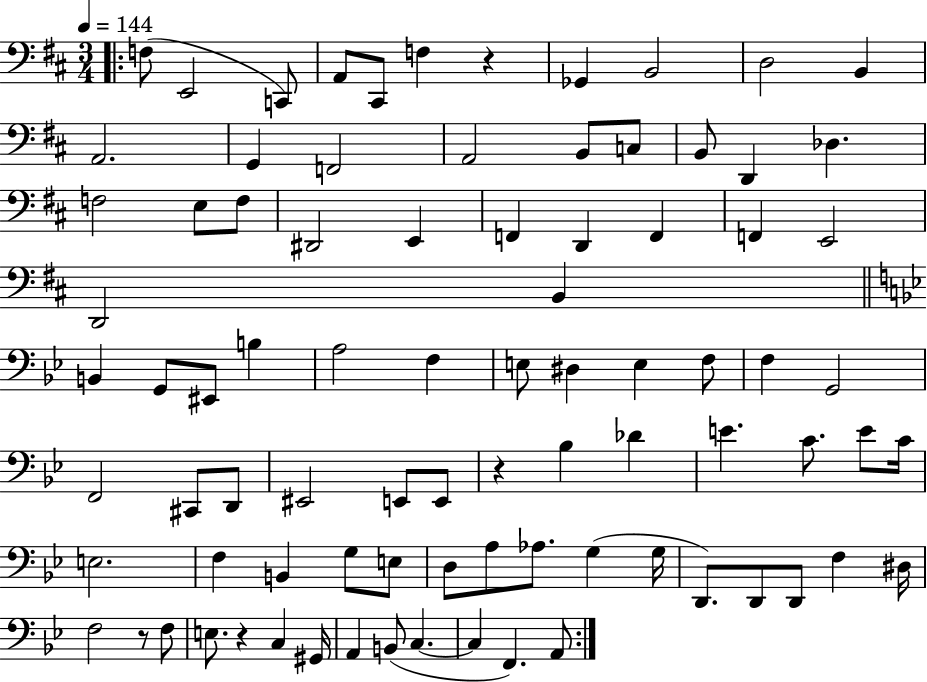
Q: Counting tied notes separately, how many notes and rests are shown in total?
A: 85